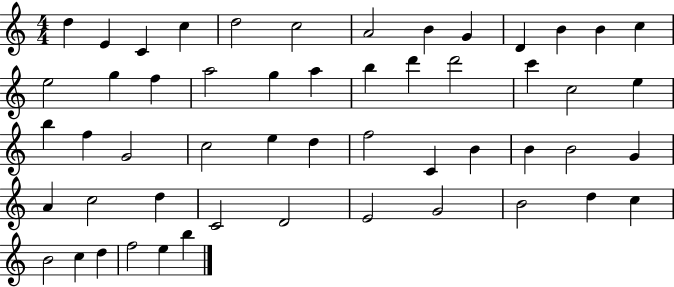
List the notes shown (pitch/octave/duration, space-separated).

D5/q E4/q C4/q C5/q D5/h C5/h A4/h B4/q G4/q D4/q B4/q B4/q C5/q E5/h G5/q F5/q A5/h G5/q A5/q B5/q D6/q D6/h C6/q C5/h E5/q B5/q F5/q G4/h C5/h E5/q D5/q F5/h C4/q B4/q B4/q B4/h G4/q A4/q C5/h D5/q C4/h D4/h E4/h G4/h B4/h D5/q C5/q B4/h C5/q D5/q F5/h E5/q B5/q